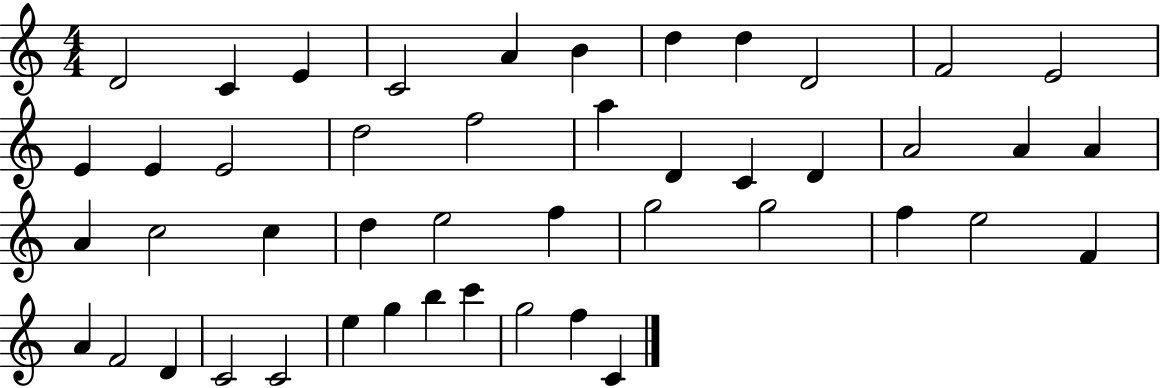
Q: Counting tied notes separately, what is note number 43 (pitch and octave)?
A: C6